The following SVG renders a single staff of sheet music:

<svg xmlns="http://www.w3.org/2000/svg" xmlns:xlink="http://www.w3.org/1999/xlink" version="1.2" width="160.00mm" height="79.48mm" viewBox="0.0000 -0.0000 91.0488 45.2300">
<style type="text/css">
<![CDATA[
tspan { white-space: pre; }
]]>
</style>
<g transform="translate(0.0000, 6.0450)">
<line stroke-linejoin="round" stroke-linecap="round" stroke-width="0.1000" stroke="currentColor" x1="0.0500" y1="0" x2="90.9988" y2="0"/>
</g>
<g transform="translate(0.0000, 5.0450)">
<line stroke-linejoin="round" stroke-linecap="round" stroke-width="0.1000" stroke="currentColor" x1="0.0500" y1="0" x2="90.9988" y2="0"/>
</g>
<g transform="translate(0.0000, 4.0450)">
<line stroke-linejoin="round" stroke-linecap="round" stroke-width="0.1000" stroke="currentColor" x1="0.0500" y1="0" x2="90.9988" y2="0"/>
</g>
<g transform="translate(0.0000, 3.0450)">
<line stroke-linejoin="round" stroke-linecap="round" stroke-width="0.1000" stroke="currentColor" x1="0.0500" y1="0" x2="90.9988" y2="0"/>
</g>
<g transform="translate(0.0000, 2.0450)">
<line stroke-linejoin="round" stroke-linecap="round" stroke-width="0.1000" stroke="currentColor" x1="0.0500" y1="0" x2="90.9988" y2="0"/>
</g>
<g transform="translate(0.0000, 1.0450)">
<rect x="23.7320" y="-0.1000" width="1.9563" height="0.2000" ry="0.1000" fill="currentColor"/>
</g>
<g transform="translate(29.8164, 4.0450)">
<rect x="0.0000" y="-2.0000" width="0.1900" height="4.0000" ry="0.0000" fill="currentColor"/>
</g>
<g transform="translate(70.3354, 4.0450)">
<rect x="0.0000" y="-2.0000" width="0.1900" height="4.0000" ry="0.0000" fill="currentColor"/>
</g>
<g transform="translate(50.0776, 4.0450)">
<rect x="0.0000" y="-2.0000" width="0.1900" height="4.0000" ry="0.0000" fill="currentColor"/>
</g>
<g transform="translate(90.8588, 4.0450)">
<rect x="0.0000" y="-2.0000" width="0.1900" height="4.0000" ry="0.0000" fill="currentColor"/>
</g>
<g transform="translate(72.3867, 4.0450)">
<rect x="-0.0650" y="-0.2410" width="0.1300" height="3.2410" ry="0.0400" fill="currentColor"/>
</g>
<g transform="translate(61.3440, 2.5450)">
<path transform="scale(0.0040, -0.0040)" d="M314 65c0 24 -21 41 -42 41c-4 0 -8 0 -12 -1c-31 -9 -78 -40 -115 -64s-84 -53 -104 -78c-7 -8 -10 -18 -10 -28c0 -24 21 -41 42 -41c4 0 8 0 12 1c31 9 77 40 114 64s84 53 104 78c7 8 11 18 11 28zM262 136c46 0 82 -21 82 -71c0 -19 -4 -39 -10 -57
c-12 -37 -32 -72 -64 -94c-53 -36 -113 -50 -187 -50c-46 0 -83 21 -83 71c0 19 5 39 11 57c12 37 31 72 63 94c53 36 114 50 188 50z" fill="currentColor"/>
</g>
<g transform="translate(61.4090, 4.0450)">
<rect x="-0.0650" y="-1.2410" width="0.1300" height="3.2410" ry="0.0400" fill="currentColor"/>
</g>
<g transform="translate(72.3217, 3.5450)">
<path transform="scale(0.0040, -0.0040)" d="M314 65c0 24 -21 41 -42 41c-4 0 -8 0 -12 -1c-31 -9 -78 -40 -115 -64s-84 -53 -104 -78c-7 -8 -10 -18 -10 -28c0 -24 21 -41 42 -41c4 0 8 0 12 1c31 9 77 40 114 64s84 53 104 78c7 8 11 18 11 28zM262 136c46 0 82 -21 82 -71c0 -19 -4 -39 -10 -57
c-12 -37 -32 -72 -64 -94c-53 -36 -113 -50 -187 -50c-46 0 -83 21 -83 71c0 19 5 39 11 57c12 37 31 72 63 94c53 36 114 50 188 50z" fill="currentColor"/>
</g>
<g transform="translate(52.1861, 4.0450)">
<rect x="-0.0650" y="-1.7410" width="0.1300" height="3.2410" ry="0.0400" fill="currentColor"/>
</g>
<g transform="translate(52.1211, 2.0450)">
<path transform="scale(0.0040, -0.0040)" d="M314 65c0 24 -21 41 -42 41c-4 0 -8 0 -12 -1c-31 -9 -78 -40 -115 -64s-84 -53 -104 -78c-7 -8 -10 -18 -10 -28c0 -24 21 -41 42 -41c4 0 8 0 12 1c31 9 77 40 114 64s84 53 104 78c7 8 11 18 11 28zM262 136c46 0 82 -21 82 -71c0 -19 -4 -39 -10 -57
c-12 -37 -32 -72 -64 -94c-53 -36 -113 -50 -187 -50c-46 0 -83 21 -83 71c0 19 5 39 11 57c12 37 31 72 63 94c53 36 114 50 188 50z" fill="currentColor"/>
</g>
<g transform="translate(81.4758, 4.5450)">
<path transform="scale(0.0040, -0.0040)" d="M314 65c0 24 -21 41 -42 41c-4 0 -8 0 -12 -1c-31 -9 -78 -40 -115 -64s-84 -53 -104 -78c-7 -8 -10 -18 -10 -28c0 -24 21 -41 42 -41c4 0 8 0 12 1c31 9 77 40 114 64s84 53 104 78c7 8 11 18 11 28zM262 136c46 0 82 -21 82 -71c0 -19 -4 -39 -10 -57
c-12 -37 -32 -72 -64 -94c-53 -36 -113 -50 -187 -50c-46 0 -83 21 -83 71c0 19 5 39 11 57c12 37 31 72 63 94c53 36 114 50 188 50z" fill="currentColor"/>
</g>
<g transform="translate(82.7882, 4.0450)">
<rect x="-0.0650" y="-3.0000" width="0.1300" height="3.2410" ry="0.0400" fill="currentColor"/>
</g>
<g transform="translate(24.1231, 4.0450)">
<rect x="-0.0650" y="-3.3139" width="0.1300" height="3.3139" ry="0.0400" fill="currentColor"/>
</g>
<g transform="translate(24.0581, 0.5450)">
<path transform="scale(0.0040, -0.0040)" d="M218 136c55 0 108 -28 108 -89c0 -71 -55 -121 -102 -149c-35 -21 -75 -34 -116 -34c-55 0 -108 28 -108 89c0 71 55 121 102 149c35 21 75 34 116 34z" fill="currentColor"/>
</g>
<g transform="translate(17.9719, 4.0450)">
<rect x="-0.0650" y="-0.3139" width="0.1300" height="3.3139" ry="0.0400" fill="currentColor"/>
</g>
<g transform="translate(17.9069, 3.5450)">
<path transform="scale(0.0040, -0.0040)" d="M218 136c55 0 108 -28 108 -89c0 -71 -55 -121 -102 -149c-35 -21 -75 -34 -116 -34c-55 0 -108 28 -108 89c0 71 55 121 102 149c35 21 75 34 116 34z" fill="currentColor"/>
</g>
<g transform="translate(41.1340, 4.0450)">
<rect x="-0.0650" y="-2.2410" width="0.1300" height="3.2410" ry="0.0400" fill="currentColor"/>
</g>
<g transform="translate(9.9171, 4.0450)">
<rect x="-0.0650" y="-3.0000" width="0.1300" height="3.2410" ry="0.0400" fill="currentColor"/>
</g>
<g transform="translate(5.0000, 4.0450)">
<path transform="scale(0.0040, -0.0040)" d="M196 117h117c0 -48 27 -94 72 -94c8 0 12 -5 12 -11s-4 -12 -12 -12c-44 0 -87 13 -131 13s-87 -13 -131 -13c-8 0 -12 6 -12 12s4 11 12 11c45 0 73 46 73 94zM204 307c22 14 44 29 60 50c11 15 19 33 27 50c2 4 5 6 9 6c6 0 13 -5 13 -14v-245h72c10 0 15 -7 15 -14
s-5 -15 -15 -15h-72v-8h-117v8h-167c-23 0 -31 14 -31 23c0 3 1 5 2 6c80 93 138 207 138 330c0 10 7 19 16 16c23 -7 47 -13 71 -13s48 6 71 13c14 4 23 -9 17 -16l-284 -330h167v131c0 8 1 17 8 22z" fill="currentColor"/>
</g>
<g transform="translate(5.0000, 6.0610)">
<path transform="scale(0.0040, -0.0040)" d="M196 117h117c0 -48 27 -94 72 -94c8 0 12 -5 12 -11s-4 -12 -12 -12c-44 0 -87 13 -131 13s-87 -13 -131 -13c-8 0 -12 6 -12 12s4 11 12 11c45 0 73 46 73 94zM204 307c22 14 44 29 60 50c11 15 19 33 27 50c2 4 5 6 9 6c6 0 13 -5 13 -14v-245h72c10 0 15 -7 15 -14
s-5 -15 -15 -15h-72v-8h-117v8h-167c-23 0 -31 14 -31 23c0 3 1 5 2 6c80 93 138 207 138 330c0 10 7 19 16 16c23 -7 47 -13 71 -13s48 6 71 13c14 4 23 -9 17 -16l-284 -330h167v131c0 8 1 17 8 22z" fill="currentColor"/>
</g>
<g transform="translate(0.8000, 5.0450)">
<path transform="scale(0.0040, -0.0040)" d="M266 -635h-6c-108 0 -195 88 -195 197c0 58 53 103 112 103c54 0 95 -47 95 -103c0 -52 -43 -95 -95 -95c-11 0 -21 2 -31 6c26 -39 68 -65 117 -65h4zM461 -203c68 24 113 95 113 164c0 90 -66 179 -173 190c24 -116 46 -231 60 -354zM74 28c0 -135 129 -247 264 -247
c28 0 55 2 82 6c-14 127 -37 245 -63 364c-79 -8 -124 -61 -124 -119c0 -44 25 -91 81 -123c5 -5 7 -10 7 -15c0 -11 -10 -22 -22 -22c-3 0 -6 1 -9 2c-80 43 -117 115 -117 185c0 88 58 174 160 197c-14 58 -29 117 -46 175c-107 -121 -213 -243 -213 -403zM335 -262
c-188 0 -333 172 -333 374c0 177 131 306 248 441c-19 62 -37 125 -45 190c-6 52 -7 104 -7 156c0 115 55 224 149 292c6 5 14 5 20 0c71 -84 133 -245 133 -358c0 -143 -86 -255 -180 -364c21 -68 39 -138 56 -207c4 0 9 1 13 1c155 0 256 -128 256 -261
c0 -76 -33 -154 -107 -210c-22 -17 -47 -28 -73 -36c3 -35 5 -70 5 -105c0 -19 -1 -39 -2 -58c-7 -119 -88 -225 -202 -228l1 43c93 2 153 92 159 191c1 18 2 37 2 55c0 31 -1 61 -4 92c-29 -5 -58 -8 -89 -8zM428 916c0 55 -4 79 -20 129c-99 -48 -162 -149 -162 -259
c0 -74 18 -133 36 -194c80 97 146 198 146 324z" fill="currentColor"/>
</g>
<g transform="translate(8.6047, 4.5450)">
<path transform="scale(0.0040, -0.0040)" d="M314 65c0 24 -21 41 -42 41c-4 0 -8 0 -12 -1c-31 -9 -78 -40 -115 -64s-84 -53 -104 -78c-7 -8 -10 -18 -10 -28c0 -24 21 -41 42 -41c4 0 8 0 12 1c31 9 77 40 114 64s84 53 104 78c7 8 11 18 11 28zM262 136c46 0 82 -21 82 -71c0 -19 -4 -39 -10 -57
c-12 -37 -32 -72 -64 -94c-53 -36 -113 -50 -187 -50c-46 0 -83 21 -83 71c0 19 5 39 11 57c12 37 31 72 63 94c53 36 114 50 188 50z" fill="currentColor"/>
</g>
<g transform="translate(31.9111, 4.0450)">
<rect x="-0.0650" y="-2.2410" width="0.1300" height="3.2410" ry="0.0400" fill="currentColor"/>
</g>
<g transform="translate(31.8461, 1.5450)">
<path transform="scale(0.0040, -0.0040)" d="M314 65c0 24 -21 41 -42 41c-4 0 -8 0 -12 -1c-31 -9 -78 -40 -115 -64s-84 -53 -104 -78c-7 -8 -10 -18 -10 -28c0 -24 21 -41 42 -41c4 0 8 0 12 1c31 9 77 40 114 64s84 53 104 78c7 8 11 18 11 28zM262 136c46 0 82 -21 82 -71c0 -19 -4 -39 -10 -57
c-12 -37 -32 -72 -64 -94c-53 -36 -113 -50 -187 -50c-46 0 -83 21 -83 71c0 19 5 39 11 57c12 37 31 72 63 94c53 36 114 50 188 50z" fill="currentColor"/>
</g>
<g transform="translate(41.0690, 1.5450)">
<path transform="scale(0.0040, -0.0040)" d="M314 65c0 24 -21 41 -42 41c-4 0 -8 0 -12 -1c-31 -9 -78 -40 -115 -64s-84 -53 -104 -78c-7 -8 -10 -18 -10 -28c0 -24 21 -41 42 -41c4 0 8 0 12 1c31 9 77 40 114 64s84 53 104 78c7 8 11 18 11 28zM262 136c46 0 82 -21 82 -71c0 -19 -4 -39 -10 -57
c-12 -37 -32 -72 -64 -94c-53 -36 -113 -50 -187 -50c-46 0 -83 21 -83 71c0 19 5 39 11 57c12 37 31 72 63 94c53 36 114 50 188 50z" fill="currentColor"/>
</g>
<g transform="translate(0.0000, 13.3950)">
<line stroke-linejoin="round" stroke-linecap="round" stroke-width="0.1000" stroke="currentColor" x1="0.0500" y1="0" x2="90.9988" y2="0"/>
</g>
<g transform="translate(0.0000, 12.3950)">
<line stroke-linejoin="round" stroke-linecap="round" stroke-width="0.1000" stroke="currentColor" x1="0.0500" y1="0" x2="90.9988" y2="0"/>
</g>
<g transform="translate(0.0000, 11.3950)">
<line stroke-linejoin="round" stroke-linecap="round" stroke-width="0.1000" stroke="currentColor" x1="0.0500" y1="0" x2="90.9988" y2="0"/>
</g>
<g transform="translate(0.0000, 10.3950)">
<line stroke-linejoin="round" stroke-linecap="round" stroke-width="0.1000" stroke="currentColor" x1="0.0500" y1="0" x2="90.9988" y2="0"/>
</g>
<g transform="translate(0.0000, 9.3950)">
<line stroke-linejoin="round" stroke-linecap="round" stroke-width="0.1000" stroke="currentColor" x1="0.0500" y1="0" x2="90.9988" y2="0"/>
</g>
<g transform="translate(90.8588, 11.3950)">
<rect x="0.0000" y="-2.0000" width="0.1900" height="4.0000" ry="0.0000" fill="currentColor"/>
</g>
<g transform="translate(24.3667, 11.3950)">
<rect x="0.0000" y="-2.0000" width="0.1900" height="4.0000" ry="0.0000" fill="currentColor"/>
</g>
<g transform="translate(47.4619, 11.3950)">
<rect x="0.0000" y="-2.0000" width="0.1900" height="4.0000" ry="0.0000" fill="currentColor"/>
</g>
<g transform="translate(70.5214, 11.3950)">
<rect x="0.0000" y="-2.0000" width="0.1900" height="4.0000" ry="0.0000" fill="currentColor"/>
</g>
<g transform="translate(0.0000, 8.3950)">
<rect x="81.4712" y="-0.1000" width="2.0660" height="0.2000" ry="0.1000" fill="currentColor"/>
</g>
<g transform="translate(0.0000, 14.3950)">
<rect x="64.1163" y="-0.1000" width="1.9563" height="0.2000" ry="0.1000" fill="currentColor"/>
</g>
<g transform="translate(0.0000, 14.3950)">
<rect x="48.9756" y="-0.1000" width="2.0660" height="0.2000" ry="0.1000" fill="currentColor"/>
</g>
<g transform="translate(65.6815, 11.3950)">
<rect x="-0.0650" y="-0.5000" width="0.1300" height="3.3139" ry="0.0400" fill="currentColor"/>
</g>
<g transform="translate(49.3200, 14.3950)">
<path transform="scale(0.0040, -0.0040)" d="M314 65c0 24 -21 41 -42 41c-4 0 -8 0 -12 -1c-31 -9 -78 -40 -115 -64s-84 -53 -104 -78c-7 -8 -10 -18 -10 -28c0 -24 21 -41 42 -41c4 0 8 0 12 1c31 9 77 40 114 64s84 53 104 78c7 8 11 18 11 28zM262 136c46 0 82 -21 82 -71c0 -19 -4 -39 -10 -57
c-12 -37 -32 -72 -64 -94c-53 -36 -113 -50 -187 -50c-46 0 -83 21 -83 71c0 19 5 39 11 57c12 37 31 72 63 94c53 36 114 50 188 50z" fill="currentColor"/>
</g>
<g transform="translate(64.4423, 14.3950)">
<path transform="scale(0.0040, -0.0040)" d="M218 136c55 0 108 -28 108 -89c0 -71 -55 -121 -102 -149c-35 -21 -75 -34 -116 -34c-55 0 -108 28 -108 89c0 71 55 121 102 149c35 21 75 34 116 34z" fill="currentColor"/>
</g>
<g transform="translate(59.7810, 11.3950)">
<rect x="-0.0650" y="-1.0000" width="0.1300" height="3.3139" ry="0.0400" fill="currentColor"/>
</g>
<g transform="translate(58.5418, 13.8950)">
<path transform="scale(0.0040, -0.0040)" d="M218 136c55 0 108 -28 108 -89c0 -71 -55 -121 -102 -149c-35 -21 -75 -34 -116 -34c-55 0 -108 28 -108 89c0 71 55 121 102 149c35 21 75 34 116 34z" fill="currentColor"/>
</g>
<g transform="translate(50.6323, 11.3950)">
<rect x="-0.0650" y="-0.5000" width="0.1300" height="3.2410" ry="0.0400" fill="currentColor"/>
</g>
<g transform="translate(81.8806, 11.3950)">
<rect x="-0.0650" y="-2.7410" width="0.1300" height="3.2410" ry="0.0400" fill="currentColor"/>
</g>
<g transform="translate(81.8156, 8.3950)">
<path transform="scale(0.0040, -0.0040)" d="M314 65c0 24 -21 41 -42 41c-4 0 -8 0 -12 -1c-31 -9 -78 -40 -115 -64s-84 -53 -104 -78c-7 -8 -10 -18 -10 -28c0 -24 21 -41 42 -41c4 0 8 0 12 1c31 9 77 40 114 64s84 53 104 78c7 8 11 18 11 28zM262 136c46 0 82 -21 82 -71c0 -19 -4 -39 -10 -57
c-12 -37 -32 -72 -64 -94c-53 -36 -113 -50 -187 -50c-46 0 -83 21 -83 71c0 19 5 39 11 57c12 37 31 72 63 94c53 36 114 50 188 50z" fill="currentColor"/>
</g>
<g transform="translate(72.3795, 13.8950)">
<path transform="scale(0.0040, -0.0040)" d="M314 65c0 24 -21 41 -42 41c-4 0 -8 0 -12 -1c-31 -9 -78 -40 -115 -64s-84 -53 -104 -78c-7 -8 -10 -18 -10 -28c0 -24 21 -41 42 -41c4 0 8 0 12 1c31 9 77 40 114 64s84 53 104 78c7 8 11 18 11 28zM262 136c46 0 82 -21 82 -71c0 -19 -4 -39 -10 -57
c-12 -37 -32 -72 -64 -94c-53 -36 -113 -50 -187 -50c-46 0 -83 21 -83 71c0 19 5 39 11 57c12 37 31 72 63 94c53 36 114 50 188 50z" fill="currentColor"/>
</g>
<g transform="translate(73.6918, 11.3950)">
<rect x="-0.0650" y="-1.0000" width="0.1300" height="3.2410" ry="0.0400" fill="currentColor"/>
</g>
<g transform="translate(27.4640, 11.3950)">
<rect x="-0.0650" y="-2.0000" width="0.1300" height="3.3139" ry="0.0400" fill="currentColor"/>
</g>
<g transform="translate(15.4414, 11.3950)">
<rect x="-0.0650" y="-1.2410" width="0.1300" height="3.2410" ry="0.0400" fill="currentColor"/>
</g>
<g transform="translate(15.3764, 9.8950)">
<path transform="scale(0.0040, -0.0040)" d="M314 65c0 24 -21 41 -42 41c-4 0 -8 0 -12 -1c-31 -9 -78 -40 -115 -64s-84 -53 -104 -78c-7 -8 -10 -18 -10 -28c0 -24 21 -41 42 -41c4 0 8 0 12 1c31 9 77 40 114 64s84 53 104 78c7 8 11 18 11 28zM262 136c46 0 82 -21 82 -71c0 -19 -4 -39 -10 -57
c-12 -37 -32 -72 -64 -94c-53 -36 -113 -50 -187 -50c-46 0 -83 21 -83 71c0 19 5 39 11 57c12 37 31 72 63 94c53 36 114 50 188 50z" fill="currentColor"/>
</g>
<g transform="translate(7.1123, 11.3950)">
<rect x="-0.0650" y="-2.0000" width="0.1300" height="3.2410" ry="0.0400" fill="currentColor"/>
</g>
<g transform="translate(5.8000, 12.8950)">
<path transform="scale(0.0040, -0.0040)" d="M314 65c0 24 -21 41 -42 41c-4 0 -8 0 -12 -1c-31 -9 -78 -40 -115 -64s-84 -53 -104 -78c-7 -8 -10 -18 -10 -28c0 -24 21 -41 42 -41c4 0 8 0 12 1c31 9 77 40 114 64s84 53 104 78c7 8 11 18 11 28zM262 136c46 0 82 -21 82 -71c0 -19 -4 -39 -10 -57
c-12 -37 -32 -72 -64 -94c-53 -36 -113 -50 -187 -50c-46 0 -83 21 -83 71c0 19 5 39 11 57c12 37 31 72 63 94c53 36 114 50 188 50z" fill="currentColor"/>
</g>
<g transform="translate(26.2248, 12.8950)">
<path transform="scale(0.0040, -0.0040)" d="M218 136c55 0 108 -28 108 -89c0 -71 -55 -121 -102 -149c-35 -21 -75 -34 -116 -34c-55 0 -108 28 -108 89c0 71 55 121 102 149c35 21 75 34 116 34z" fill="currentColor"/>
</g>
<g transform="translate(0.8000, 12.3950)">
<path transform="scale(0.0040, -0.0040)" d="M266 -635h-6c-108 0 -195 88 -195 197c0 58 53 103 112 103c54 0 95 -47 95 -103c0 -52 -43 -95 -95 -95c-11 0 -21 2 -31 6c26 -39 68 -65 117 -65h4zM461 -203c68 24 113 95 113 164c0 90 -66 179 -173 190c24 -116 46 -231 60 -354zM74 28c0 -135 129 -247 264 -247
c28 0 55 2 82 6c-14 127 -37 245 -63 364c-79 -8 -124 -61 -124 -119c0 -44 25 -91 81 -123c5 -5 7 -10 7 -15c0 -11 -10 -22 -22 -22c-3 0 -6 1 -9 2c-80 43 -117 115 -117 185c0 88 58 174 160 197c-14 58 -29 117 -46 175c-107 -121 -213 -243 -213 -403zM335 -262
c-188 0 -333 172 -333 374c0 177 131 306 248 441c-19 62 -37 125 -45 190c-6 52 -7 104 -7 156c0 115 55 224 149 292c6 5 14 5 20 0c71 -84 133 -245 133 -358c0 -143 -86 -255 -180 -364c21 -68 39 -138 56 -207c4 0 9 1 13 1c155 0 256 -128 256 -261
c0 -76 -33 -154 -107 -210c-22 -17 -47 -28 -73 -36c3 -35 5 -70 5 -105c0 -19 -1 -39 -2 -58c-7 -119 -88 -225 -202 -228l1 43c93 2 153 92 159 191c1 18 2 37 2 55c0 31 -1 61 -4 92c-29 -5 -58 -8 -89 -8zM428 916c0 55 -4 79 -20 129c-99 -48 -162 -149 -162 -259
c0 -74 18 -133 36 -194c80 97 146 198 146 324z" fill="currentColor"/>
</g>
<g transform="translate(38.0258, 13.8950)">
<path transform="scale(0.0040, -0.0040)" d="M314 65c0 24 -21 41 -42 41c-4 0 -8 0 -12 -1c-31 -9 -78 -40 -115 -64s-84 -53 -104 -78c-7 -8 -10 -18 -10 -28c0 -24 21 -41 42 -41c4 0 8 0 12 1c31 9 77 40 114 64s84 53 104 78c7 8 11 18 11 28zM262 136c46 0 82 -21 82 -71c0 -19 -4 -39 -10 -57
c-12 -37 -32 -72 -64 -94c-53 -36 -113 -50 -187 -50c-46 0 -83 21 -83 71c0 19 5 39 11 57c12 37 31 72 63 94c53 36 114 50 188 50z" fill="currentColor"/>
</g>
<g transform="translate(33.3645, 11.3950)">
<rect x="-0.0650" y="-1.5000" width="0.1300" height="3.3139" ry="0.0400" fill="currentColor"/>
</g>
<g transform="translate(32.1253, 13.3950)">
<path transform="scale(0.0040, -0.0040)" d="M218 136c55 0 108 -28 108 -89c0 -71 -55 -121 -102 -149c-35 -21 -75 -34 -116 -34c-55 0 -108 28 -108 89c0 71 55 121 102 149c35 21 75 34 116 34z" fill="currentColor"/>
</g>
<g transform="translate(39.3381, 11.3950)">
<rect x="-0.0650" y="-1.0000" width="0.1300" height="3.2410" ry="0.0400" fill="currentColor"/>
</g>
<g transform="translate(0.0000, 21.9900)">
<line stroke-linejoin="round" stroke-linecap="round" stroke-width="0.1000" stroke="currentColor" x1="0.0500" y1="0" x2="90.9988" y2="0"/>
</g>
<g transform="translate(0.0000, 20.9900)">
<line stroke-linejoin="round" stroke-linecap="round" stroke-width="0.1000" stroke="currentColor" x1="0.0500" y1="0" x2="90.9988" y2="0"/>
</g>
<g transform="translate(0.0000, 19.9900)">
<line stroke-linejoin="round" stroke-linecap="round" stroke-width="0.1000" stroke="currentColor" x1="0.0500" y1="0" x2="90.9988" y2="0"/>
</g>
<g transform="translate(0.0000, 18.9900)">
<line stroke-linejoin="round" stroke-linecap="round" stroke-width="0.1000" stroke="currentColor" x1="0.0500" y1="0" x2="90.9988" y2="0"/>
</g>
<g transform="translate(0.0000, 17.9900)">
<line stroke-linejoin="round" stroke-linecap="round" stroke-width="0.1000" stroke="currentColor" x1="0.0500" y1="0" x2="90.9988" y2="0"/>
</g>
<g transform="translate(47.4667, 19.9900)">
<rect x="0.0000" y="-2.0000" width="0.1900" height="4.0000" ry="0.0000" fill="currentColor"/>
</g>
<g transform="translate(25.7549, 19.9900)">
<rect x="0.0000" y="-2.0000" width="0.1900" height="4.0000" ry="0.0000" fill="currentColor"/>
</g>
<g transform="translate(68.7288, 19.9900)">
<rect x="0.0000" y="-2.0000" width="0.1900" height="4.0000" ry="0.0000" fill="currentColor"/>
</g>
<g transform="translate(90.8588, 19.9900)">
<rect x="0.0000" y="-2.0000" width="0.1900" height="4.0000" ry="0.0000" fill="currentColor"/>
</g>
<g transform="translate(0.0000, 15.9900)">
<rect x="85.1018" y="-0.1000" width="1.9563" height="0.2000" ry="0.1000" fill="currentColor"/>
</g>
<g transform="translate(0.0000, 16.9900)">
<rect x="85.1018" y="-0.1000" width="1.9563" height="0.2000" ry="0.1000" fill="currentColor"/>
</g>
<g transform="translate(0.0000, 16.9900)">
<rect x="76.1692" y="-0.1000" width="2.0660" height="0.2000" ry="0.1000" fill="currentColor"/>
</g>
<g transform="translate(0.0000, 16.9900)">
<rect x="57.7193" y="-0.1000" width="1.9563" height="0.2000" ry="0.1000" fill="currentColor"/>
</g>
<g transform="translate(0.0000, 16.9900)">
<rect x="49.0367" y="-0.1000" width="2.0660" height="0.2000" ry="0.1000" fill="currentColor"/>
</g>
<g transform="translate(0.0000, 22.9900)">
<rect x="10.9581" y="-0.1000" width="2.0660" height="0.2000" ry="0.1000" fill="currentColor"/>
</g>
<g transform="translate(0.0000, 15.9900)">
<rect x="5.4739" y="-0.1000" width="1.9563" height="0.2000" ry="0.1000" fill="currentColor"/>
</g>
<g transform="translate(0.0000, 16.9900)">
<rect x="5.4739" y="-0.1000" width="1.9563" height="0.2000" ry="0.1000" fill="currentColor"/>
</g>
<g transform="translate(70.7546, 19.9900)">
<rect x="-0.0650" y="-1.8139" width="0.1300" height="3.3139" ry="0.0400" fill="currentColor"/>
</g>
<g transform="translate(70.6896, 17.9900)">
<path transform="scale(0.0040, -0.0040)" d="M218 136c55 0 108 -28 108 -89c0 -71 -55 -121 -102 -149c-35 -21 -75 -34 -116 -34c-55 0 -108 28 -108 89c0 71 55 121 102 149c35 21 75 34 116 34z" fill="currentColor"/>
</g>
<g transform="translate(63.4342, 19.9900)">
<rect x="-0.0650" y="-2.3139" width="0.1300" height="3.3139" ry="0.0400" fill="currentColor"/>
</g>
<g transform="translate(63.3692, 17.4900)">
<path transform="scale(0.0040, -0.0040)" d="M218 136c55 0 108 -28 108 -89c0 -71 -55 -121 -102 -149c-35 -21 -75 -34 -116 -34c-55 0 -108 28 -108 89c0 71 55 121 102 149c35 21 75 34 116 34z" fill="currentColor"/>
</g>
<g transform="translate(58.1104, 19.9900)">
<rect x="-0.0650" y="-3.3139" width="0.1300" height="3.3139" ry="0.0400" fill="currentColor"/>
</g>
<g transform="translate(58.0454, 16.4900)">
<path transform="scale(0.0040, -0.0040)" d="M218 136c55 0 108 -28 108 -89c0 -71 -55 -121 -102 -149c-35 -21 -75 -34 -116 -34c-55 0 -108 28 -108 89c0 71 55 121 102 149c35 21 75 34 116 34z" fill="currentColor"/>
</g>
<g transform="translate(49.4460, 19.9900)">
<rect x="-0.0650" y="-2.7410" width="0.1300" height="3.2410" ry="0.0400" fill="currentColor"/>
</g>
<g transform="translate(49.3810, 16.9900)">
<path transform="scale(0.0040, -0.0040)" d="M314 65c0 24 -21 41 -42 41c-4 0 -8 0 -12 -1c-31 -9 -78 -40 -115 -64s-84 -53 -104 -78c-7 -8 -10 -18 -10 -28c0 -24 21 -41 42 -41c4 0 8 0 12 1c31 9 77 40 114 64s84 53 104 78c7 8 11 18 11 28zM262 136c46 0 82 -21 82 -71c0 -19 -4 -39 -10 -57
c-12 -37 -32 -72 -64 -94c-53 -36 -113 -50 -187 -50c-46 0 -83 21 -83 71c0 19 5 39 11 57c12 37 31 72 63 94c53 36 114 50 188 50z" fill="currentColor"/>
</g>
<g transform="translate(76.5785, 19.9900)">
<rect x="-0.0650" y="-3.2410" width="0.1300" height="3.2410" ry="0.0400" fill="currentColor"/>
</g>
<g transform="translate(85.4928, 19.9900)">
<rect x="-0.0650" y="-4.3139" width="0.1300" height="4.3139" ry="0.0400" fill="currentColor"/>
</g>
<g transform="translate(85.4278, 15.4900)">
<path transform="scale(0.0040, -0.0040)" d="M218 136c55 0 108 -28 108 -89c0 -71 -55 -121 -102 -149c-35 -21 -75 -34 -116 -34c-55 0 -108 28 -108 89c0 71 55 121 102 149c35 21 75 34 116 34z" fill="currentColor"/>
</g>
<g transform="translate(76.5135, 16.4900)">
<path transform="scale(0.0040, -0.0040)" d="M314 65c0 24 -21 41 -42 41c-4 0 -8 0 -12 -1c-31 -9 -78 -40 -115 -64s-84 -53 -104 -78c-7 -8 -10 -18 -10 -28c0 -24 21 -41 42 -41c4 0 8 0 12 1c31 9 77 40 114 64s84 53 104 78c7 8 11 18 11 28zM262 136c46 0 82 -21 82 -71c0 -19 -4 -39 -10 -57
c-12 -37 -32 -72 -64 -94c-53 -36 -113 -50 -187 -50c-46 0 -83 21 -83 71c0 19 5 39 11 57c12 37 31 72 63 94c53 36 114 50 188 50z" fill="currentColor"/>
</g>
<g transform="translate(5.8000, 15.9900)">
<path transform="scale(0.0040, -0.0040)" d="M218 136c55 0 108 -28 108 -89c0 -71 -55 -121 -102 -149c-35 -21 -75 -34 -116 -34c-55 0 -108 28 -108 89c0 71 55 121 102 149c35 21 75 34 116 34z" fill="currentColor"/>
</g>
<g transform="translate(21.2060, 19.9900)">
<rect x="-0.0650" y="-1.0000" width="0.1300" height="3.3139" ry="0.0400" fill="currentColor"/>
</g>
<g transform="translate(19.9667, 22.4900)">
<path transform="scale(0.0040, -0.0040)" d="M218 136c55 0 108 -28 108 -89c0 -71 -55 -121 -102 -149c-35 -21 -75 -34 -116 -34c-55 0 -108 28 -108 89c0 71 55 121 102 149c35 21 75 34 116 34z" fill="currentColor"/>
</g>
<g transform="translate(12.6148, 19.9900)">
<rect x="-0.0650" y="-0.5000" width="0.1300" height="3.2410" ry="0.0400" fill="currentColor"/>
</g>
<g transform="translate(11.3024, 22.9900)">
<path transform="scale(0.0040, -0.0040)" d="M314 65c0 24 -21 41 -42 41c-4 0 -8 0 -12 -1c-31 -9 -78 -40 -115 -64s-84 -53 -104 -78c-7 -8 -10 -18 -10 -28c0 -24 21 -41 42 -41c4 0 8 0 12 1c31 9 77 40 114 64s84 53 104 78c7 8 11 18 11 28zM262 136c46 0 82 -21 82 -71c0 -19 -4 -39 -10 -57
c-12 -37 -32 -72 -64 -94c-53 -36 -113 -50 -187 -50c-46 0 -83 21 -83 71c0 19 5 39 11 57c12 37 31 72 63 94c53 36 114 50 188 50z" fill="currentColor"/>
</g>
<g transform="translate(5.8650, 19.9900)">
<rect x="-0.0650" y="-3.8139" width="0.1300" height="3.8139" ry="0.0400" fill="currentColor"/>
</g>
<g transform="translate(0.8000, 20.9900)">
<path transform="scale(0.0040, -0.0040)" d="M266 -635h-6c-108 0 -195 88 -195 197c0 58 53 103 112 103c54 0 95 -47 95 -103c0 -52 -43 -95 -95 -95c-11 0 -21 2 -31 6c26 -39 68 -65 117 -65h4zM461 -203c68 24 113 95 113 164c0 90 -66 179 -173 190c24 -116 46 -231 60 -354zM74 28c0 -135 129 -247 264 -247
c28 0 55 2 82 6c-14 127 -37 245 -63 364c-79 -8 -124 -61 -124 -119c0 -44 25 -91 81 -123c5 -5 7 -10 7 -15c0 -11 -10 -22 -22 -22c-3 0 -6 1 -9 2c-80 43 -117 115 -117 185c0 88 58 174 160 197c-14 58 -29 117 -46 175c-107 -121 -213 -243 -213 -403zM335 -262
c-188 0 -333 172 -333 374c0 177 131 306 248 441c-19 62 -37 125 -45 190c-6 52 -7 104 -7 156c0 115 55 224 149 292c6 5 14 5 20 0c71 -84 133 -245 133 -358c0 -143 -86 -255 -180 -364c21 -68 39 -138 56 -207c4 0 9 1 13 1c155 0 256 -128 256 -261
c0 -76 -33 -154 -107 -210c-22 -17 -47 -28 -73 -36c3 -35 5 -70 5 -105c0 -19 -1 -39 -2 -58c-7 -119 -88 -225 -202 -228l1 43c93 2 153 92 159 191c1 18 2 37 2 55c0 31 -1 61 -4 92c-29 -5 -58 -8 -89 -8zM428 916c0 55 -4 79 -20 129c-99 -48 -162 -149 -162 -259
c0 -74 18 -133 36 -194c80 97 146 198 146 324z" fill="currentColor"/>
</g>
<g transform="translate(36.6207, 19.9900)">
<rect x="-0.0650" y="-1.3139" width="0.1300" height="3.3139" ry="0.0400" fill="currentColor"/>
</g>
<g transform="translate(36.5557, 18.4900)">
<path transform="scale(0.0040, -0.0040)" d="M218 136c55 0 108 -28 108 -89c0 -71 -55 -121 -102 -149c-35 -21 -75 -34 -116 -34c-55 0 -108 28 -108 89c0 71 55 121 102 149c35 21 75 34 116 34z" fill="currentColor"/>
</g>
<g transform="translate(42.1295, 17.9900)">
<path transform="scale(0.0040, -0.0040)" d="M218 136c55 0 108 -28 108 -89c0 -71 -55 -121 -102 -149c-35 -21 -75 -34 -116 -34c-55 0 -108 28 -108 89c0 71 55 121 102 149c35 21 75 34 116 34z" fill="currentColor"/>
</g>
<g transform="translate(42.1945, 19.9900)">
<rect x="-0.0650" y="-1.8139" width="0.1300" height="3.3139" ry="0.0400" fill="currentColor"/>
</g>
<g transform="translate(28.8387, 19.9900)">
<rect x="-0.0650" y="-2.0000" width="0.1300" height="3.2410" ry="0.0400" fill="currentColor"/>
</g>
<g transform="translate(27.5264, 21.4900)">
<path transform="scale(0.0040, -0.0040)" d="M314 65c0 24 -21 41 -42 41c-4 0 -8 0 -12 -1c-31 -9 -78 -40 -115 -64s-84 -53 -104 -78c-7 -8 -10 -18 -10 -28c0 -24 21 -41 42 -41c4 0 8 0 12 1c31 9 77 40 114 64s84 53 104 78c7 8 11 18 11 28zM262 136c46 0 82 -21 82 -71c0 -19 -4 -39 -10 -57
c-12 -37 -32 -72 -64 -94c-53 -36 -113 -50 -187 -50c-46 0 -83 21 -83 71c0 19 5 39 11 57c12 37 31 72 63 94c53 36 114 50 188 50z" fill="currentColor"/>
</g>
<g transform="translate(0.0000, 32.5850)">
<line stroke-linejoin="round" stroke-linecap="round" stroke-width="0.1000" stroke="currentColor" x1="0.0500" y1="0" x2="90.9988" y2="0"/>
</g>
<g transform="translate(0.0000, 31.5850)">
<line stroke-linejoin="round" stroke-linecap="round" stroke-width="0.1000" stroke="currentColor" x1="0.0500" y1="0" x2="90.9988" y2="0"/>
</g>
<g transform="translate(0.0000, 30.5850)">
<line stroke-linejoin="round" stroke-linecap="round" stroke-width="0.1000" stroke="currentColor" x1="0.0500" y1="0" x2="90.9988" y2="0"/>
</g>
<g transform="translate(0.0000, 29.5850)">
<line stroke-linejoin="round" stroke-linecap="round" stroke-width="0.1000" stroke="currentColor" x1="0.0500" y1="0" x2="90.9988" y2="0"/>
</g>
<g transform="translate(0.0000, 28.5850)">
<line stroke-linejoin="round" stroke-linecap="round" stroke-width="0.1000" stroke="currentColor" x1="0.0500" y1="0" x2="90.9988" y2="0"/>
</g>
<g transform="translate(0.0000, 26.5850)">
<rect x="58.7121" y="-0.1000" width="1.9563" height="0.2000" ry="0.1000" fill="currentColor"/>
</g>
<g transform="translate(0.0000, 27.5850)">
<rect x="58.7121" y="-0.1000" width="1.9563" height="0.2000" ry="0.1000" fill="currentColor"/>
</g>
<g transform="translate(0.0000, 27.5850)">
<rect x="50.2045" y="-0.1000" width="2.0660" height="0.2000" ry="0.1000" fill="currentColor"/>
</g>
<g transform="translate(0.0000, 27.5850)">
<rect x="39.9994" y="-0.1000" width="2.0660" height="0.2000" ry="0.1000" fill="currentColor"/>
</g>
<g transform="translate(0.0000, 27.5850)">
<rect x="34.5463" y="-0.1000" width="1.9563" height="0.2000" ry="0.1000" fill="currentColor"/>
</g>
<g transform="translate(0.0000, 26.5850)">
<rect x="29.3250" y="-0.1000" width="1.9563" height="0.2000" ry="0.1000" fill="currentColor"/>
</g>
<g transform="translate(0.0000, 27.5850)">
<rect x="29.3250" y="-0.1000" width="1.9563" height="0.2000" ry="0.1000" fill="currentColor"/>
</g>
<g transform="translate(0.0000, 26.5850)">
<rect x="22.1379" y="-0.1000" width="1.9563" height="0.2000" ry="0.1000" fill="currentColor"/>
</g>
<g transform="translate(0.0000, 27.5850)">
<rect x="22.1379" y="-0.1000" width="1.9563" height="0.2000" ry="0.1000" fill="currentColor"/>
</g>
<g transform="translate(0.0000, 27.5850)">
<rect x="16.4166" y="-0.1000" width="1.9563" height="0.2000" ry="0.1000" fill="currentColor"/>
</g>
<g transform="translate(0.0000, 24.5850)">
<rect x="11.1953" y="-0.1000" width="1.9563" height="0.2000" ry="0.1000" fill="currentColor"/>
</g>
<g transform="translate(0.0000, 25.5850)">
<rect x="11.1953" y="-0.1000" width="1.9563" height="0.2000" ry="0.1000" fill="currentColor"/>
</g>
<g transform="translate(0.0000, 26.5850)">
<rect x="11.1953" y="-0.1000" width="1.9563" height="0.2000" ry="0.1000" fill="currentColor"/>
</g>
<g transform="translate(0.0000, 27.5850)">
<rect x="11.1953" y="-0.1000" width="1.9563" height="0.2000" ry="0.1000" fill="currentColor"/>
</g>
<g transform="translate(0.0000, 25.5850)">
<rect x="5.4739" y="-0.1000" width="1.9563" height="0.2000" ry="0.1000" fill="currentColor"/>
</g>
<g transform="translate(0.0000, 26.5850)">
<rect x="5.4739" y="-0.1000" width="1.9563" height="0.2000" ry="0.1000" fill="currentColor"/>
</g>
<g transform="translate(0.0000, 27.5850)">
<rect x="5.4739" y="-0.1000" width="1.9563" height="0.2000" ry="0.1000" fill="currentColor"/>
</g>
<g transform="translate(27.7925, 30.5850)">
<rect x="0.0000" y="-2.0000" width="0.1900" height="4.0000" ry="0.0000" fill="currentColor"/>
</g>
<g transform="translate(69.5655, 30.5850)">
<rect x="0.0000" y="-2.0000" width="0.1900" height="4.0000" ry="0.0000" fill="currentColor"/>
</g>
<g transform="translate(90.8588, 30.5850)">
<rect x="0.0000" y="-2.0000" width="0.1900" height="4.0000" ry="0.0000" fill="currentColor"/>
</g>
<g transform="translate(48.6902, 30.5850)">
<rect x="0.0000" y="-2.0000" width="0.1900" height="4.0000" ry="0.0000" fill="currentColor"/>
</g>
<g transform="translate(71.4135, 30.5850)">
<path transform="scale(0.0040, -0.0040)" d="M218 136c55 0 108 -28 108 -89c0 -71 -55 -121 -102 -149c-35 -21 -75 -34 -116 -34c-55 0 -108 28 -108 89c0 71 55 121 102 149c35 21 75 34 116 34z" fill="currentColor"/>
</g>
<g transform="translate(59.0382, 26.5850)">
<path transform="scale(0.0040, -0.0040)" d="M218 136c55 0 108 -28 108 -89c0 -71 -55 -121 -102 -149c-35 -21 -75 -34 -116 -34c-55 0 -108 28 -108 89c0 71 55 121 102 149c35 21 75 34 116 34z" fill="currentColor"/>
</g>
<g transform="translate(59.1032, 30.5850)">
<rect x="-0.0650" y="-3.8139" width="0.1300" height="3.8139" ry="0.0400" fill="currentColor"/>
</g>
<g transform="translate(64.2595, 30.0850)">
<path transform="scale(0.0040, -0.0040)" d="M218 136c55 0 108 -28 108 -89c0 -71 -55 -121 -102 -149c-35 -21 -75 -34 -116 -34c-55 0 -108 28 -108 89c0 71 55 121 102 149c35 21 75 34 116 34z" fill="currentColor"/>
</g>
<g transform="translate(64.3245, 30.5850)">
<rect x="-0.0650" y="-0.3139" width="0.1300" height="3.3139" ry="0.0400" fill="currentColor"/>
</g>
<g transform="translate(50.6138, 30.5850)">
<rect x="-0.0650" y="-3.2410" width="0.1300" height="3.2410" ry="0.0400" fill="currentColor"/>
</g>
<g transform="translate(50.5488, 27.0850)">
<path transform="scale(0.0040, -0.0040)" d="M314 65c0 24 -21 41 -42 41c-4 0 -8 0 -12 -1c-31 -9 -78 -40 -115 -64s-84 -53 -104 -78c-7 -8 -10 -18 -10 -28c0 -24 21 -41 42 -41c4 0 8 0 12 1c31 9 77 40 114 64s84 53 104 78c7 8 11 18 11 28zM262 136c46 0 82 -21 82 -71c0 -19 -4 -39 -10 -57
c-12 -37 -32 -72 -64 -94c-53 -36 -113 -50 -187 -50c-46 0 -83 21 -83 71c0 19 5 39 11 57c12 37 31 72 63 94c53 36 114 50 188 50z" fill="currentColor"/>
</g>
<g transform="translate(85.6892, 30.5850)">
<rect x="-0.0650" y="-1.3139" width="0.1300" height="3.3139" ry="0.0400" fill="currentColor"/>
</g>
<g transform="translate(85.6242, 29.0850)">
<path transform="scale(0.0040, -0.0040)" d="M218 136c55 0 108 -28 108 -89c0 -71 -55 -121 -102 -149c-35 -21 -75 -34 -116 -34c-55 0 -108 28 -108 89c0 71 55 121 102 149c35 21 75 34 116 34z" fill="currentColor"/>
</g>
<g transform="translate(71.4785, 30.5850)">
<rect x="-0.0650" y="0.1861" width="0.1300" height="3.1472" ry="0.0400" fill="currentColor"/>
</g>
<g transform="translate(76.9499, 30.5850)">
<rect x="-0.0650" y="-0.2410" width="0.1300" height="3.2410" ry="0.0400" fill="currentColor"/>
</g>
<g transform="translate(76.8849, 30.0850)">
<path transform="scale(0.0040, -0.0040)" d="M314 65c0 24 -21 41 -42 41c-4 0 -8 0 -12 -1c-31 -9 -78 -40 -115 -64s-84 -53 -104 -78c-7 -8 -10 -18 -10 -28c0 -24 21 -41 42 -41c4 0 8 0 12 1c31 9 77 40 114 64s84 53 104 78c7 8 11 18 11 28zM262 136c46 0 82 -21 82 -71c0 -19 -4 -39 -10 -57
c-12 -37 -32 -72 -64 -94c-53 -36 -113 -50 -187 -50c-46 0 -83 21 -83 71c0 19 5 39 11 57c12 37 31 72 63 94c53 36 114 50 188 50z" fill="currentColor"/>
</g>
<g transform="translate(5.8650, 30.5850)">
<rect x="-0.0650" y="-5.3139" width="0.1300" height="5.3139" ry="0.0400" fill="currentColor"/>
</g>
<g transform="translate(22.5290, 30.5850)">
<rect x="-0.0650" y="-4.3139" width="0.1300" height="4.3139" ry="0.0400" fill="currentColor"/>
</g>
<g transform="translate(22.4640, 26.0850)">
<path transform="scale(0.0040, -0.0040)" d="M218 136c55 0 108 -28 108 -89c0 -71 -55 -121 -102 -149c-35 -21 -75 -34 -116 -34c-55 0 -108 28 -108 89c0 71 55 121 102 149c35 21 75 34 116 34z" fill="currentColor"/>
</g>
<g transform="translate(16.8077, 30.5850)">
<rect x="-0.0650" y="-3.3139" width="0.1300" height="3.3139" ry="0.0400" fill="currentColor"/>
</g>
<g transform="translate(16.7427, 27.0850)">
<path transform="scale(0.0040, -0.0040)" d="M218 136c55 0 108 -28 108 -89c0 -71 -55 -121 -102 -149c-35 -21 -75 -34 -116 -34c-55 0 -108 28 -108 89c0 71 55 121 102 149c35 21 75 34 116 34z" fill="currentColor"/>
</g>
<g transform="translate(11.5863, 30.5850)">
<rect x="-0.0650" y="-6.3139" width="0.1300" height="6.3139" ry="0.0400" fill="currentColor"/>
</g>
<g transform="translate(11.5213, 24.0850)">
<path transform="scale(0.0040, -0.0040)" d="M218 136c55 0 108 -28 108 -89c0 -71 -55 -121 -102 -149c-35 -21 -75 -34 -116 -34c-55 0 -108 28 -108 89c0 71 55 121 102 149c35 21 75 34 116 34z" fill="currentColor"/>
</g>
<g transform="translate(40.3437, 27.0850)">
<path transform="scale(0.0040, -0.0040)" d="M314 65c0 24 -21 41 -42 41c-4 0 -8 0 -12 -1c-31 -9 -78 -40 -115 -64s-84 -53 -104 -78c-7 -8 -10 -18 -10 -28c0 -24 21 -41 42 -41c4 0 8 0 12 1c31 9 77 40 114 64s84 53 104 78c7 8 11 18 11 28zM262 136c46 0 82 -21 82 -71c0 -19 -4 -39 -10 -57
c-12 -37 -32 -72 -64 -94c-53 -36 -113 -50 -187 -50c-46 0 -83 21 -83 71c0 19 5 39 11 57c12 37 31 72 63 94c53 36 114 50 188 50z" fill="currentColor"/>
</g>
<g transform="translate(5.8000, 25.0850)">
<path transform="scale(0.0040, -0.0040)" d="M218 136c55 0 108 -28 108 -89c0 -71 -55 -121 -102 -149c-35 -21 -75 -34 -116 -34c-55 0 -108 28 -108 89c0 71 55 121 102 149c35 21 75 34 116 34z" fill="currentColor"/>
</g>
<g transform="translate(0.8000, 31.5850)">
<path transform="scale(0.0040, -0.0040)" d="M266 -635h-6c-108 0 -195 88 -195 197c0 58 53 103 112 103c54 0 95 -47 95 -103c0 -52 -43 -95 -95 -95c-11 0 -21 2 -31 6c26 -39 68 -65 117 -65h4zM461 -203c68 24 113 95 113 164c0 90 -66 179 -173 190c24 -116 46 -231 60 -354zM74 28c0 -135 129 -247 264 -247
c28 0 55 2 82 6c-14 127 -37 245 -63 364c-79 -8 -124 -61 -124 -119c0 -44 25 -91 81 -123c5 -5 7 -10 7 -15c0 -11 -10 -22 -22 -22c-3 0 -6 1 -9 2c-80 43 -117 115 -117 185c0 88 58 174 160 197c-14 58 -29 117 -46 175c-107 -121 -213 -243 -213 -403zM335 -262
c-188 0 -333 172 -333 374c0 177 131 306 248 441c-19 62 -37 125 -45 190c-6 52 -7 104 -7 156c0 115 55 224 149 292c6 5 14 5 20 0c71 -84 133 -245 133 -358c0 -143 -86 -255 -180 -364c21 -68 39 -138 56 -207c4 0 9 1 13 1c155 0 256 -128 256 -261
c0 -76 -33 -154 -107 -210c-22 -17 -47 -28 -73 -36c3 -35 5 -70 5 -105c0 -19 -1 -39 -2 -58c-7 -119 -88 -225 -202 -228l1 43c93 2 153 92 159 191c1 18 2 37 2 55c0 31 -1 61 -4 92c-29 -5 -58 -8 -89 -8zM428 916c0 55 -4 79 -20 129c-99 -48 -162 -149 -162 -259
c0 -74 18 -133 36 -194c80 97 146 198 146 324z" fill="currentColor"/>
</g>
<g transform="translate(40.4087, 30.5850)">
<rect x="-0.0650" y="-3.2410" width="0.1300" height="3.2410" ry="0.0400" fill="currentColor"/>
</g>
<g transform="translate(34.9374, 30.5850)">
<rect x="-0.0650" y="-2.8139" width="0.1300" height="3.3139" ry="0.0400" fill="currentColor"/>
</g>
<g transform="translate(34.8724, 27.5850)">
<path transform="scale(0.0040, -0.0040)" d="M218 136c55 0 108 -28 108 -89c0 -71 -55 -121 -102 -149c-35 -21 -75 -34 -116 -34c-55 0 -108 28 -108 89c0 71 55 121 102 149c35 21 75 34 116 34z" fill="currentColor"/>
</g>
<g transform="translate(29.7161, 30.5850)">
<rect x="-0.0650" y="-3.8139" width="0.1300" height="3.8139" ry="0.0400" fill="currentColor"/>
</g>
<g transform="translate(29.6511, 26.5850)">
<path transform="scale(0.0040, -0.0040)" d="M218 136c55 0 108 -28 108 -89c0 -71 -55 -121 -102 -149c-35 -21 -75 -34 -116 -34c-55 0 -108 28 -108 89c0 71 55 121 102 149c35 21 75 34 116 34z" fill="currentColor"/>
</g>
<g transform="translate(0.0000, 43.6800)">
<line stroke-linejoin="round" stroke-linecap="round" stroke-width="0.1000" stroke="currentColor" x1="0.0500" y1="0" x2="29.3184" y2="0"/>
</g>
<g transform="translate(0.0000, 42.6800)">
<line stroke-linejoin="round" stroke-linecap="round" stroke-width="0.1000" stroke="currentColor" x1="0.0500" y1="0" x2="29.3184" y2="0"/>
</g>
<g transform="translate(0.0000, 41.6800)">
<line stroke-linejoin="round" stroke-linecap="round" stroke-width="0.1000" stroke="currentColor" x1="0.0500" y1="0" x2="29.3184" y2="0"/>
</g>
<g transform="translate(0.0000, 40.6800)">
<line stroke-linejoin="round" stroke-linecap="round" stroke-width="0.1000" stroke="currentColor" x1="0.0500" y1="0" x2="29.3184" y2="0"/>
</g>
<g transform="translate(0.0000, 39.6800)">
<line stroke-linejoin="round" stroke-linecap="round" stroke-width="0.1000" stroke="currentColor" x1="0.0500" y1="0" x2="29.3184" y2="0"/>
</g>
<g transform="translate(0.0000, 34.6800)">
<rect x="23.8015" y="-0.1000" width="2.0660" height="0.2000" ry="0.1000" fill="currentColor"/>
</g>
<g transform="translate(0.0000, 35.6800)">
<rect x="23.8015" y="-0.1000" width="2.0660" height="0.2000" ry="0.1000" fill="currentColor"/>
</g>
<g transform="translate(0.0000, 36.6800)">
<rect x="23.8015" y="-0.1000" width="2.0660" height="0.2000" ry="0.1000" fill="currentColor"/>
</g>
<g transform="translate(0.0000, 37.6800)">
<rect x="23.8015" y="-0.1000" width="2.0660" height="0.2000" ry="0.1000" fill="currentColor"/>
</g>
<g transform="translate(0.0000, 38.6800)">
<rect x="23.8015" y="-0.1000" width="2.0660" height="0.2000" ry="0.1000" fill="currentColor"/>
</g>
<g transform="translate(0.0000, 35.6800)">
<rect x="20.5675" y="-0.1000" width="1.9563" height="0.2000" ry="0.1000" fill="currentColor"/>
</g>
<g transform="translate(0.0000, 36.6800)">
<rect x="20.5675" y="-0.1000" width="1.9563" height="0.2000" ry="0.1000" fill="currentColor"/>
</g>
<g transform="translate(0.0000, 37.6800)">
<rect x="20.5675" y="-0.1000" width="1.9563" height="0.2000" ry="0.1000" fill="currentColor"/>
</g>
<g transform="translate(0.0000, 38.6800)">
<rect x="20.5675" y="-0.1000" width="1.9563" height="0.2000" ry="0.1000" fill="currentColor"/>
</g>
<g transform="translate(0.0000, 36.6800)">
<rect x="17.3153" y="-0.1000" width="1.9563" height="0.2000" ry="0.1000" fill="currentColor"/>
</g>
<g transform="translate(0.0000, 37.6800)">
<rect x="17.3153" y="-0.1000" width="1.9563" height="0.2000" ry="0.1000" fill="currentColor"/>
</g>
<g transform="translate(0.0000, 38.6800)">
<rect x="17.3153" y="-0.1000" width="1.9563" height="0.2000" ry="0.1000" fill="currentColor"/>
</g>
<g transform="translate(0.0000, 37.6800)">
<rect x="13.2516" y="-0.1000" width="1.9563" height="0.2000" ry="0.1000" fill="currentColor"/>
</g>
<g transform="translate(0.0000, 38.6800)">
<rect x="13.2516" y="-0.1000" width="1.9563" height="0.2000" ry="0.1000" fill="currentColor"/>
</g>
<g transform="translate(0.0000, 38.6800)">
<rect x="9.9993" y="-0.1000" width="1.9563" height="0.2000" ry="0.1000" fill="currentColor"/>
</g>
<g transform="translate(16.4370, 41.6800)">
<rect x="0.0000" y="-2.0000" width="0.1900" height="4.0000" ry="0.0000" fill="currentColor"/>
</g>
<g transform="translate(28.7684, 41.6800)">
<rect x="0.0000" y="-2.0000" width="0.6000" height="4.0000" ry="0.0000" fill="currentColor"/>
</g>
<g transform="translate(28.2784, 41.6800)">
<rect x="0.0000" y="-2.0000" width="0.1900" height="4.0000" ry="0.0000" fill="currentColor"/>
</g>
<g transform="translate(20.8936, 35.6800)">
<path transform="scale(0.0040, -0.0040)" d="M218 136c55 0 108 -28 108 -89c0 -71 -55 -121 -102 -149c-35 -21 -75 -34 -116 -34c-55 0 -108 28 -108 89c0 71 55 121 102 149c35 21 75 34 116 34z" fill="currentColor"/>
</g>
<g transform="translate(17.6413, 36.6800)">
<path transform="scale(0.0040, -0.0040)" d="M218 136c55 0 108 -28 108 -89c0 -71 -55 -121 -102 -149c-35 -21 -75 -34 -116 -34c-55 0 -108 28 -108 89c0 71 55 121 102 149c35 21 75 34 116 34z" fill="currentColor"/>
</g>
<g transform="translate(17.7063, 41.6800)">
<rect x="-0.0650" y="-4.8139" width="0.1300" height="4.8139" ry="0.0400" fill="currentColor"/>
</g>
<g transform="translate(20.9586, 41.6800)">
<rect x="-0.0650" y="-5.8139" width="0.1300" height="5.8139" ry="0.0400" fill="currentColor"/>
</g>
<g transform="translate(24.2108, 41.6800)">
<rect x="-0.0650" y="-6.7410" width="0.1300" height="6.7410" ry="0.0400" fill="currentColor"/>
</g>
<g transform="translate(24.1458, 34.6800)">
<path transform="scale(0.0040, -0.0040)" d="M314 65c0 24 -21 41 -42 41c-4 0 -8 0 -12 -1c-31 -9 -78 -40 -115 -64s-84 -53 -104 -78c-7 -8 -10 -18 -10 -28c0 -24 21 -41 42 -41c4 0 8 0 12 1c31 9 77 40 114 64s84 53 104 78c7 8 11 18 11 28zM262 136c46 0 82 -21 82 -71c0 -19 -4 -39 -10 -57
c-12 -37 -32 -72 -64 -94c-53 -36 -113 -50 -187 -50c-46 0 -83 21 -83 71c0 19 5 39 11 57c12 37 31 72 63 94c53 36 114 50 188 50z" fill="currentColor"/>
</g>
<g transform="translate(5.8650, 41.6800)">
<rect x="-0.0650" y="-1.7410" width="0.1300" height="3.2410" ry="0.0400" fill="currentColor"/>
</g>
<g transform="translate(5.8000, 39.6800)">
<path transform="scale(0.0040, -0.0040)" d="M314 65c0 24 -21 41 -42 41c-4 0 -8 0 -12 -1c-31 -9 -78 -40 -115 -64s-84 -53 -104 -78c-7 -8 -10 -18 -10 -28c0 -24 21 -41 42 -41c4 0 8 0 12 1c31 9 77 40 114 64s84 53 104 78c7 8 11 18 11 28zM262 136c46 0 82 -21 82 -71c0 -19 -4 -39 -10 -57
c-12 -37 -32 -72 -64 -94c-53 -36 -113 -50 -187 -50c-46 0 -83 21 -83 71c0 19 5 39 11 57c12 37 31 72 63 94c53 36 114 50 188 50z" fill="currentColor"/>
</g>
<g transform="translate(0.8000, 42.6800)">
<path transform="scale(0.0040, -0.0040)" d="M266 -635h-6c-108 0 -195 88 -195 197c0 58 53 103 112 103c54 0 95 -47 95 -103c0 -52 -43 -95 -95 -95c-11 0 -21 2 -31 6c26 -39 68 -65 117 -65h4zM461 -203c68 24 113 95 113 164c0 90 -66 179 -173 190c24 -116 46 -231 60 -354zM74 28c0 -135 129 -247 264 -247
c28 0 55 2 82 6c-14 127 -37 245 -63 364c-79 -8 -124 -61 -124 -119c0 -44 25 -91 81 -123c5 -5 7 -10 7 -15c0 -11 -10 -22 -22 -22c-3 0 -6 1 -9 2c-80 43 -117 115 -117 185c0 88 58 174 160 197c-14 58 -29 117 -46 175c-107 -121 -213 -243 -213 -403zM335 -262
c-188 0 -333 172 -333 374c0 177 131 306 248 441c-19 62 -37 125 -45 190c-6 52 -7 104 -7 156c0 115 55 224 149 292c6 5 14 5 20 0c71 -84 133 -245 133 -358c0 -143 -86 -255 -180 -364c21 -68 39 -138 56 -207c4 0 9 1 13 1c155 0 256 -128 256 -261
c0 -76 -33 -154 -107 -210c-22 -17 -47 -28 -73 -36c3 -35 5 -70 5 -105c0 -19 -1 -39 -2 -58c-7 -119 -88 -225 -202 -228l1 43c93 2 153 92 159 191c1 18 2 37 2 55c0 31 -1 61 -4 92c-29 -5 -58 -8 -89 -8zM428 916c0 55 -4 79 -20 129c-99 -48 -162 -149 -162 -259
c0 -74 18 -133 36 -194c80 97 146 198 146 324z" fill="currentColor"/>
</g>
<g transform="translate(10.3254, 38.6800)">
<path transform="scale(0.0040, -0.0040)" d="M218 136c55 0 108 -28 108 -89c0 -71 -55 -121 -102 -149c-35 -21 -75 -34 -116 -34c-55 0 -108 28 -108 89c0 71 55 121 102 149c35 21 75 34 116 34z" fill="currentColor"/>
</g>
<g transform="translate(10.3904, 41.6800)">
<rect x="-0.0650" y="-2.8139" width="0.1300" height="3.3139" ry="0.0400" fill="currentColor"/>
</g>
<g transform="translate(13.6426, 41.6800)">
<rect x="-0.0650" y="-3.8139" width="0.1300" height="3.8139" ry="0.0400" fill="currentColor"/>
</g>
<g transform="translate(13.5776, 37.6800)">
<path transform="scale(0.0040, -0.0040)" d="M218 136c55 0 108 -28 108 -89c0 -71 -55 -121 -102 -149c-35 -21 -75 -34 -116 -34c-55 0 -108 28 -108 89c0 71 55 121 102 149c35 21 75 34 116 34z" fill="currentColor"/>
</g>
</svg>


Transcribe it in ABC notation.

X:1
T:
M:4/4
L:1/8
K:C
A4 c2 b2 | g4 g4 | f4 e4 | c4 A4 |
F4 e4 | F2 E2 D4 | C4 D2 C2 | D4 a4 |
c'2 C4 D2 | F4 e2 f2 | a4 b2 g2 | f2 b4 d'2 |
f'2 a'2 b2 d'2 | c'2 a2 b4 | b4 c'2 c2 | B2 c4 e2 |
f4 a2 c'2 | e'2 g'2 b'4 |]